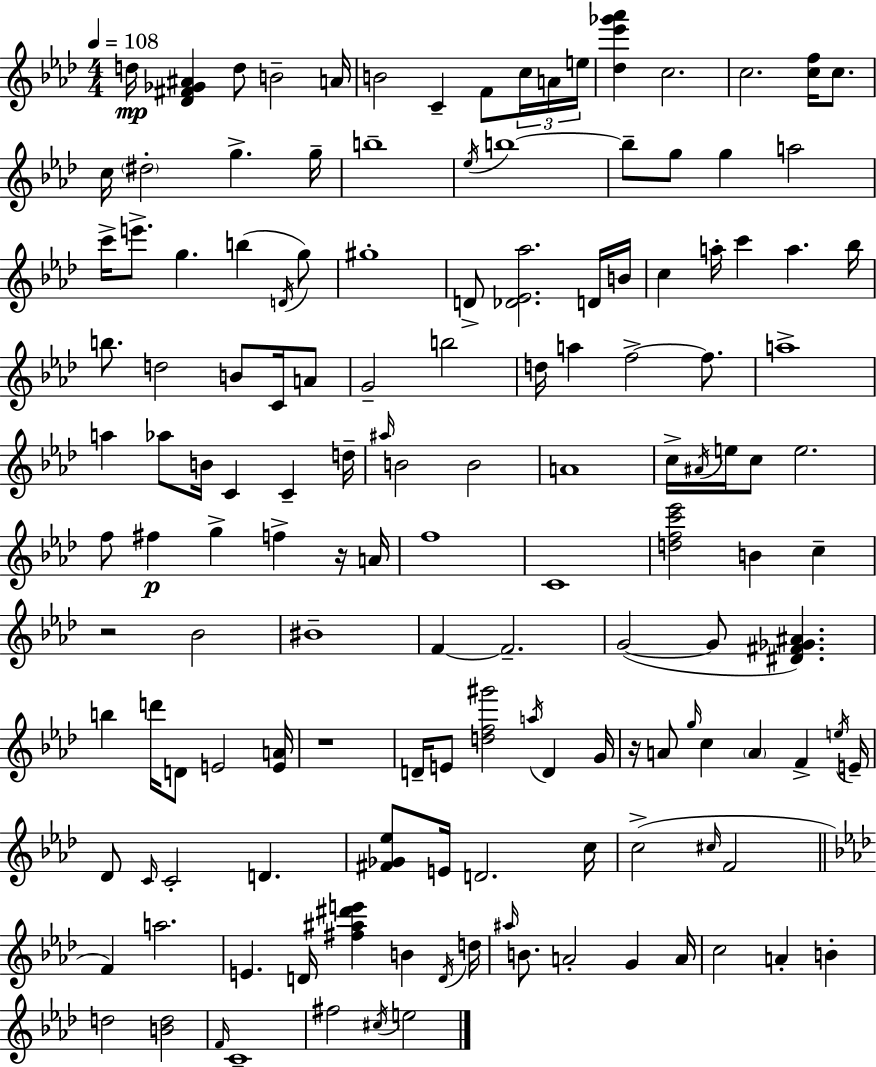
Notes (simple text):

D5/s [Db4,F#4,Gb4,A#4]/q D5/e B4/h A4/s B4/h C4/q F4/e 3(C5/s A4/s E5/s) [Db5,Eb6,Gb6,Ab6]/q C5/h. C5/h. [C5,F5]/s C5/e. C5/s D#5/h G5/q. G5/s B5/w {Eb5/s} B5/w B5/e G5/e G5/q A5/h C6/s E6/e. G5/q. B5/q {D4/s} G5/e G#5/w D4/e [Db4,Eb4,Ab5]/h. D4/s B4/s C5/q A5/s C6/q A5/q. Bb5/s B5/e. D5/h B4/e C4/s A4/e G4/h B5/h D5/s A5/q F5/h F5/e. A5/w A5/q Ab5/e B4/s C4/q C4/q D5/s {A#5/s} B4/h B4/h A4/w C5/s {A#4/s} E5/s C5/e E5/h. F5/e F#5/q G5/q F5/q R/s A4/s F5/w C4/w [D5,F5,C6,Eb6]/h B4/q C5/q R/h Bb4/h B#4/w F4/q F4/h. G4/h G4/e [D#4,F#4,Gb4,A#4]/q. B5/q D6/s D4/e E4/h [E4,A4]/s R/w D4/s E4/e [D5,F5,G#6]/h {A5/s} D4/q G4/s R/s A4/e {G5/s} C5/q A4/q F4/q {E5/s} E4/s Db4/e {C4/s} C4/h D4/q. [F#4,Gb4,Eb5]/e E4/s D4/h. C5/s C5/h {C#5/s} F4/h F4/q A5/h. E4/q. D4/s [F#5,A#5,D#6,E6]/q B4/q {D4/s} D5/s {A#5/s} B4/e. A4/h G4/q A4/s C5/h A4/q B4/q D5/h [B4,D5]/h {F4/s} C4/w F#5/h {C#5/s} E5/h